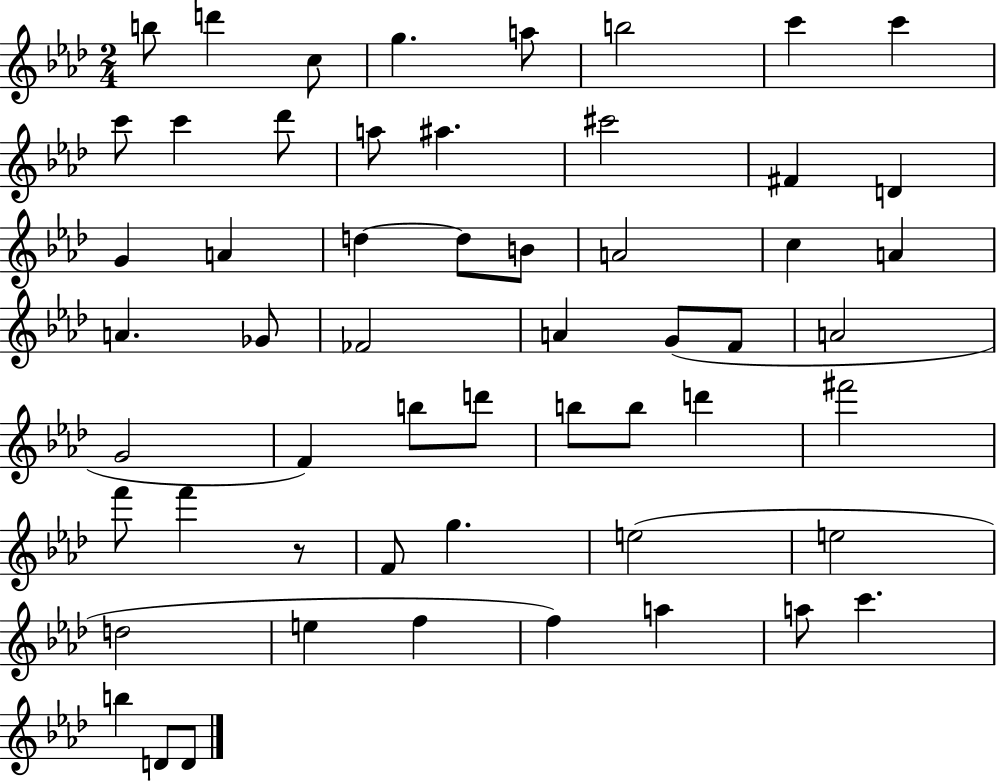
X:1
T:
M:2/4
L:1/8
K:Ab
=b =d'2 c | g3 =a | =b4 | c'2 c'2 |
c' c'2 d' | =a ^a3 | ^c'4 | ^F2 =D2 |
G2 =A2 | =d2- =d =B | =A4 | c2 =A2 |
=A3 _G | _F4 | =A2 (G F | =A4 |
G4 | F2) =b =d' | =b =b =d'2 | ^f'4 |
f' f'2 z | F g3 | (=e4 | =e4 |
=d4 | =e2 f2 | f2) =a2 | =a c'3 |
=b2 =D =D |]